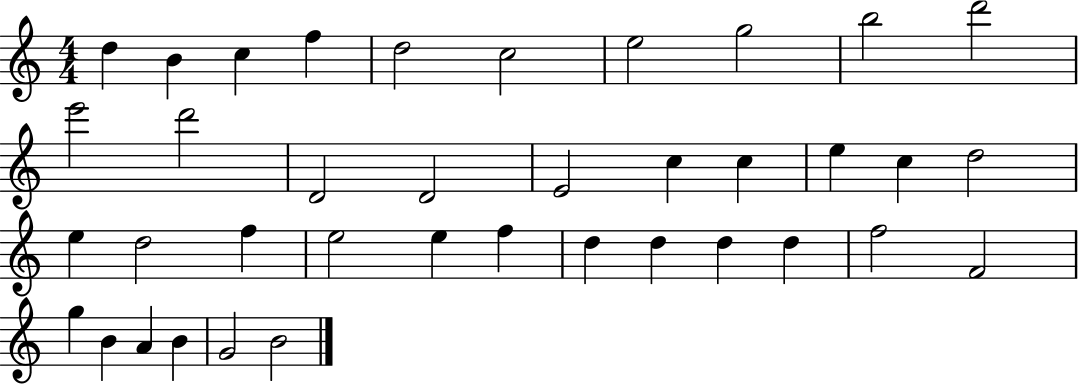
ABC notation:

X:1
T:
M:4/4
L:1/8
K:C
d2 B2 c2 f2 | d4 c4 | e4 g4 | b4 d'4 |
e'4 d'4 | D4 D4 | E4 c2 c2 | e2 c2 d4 |
e2 d4 f2 | e4 e2 f2 | d2 d2 d2 d2 | f4 F4 |
g2 B2 A2 B2 | G4 B4 |]